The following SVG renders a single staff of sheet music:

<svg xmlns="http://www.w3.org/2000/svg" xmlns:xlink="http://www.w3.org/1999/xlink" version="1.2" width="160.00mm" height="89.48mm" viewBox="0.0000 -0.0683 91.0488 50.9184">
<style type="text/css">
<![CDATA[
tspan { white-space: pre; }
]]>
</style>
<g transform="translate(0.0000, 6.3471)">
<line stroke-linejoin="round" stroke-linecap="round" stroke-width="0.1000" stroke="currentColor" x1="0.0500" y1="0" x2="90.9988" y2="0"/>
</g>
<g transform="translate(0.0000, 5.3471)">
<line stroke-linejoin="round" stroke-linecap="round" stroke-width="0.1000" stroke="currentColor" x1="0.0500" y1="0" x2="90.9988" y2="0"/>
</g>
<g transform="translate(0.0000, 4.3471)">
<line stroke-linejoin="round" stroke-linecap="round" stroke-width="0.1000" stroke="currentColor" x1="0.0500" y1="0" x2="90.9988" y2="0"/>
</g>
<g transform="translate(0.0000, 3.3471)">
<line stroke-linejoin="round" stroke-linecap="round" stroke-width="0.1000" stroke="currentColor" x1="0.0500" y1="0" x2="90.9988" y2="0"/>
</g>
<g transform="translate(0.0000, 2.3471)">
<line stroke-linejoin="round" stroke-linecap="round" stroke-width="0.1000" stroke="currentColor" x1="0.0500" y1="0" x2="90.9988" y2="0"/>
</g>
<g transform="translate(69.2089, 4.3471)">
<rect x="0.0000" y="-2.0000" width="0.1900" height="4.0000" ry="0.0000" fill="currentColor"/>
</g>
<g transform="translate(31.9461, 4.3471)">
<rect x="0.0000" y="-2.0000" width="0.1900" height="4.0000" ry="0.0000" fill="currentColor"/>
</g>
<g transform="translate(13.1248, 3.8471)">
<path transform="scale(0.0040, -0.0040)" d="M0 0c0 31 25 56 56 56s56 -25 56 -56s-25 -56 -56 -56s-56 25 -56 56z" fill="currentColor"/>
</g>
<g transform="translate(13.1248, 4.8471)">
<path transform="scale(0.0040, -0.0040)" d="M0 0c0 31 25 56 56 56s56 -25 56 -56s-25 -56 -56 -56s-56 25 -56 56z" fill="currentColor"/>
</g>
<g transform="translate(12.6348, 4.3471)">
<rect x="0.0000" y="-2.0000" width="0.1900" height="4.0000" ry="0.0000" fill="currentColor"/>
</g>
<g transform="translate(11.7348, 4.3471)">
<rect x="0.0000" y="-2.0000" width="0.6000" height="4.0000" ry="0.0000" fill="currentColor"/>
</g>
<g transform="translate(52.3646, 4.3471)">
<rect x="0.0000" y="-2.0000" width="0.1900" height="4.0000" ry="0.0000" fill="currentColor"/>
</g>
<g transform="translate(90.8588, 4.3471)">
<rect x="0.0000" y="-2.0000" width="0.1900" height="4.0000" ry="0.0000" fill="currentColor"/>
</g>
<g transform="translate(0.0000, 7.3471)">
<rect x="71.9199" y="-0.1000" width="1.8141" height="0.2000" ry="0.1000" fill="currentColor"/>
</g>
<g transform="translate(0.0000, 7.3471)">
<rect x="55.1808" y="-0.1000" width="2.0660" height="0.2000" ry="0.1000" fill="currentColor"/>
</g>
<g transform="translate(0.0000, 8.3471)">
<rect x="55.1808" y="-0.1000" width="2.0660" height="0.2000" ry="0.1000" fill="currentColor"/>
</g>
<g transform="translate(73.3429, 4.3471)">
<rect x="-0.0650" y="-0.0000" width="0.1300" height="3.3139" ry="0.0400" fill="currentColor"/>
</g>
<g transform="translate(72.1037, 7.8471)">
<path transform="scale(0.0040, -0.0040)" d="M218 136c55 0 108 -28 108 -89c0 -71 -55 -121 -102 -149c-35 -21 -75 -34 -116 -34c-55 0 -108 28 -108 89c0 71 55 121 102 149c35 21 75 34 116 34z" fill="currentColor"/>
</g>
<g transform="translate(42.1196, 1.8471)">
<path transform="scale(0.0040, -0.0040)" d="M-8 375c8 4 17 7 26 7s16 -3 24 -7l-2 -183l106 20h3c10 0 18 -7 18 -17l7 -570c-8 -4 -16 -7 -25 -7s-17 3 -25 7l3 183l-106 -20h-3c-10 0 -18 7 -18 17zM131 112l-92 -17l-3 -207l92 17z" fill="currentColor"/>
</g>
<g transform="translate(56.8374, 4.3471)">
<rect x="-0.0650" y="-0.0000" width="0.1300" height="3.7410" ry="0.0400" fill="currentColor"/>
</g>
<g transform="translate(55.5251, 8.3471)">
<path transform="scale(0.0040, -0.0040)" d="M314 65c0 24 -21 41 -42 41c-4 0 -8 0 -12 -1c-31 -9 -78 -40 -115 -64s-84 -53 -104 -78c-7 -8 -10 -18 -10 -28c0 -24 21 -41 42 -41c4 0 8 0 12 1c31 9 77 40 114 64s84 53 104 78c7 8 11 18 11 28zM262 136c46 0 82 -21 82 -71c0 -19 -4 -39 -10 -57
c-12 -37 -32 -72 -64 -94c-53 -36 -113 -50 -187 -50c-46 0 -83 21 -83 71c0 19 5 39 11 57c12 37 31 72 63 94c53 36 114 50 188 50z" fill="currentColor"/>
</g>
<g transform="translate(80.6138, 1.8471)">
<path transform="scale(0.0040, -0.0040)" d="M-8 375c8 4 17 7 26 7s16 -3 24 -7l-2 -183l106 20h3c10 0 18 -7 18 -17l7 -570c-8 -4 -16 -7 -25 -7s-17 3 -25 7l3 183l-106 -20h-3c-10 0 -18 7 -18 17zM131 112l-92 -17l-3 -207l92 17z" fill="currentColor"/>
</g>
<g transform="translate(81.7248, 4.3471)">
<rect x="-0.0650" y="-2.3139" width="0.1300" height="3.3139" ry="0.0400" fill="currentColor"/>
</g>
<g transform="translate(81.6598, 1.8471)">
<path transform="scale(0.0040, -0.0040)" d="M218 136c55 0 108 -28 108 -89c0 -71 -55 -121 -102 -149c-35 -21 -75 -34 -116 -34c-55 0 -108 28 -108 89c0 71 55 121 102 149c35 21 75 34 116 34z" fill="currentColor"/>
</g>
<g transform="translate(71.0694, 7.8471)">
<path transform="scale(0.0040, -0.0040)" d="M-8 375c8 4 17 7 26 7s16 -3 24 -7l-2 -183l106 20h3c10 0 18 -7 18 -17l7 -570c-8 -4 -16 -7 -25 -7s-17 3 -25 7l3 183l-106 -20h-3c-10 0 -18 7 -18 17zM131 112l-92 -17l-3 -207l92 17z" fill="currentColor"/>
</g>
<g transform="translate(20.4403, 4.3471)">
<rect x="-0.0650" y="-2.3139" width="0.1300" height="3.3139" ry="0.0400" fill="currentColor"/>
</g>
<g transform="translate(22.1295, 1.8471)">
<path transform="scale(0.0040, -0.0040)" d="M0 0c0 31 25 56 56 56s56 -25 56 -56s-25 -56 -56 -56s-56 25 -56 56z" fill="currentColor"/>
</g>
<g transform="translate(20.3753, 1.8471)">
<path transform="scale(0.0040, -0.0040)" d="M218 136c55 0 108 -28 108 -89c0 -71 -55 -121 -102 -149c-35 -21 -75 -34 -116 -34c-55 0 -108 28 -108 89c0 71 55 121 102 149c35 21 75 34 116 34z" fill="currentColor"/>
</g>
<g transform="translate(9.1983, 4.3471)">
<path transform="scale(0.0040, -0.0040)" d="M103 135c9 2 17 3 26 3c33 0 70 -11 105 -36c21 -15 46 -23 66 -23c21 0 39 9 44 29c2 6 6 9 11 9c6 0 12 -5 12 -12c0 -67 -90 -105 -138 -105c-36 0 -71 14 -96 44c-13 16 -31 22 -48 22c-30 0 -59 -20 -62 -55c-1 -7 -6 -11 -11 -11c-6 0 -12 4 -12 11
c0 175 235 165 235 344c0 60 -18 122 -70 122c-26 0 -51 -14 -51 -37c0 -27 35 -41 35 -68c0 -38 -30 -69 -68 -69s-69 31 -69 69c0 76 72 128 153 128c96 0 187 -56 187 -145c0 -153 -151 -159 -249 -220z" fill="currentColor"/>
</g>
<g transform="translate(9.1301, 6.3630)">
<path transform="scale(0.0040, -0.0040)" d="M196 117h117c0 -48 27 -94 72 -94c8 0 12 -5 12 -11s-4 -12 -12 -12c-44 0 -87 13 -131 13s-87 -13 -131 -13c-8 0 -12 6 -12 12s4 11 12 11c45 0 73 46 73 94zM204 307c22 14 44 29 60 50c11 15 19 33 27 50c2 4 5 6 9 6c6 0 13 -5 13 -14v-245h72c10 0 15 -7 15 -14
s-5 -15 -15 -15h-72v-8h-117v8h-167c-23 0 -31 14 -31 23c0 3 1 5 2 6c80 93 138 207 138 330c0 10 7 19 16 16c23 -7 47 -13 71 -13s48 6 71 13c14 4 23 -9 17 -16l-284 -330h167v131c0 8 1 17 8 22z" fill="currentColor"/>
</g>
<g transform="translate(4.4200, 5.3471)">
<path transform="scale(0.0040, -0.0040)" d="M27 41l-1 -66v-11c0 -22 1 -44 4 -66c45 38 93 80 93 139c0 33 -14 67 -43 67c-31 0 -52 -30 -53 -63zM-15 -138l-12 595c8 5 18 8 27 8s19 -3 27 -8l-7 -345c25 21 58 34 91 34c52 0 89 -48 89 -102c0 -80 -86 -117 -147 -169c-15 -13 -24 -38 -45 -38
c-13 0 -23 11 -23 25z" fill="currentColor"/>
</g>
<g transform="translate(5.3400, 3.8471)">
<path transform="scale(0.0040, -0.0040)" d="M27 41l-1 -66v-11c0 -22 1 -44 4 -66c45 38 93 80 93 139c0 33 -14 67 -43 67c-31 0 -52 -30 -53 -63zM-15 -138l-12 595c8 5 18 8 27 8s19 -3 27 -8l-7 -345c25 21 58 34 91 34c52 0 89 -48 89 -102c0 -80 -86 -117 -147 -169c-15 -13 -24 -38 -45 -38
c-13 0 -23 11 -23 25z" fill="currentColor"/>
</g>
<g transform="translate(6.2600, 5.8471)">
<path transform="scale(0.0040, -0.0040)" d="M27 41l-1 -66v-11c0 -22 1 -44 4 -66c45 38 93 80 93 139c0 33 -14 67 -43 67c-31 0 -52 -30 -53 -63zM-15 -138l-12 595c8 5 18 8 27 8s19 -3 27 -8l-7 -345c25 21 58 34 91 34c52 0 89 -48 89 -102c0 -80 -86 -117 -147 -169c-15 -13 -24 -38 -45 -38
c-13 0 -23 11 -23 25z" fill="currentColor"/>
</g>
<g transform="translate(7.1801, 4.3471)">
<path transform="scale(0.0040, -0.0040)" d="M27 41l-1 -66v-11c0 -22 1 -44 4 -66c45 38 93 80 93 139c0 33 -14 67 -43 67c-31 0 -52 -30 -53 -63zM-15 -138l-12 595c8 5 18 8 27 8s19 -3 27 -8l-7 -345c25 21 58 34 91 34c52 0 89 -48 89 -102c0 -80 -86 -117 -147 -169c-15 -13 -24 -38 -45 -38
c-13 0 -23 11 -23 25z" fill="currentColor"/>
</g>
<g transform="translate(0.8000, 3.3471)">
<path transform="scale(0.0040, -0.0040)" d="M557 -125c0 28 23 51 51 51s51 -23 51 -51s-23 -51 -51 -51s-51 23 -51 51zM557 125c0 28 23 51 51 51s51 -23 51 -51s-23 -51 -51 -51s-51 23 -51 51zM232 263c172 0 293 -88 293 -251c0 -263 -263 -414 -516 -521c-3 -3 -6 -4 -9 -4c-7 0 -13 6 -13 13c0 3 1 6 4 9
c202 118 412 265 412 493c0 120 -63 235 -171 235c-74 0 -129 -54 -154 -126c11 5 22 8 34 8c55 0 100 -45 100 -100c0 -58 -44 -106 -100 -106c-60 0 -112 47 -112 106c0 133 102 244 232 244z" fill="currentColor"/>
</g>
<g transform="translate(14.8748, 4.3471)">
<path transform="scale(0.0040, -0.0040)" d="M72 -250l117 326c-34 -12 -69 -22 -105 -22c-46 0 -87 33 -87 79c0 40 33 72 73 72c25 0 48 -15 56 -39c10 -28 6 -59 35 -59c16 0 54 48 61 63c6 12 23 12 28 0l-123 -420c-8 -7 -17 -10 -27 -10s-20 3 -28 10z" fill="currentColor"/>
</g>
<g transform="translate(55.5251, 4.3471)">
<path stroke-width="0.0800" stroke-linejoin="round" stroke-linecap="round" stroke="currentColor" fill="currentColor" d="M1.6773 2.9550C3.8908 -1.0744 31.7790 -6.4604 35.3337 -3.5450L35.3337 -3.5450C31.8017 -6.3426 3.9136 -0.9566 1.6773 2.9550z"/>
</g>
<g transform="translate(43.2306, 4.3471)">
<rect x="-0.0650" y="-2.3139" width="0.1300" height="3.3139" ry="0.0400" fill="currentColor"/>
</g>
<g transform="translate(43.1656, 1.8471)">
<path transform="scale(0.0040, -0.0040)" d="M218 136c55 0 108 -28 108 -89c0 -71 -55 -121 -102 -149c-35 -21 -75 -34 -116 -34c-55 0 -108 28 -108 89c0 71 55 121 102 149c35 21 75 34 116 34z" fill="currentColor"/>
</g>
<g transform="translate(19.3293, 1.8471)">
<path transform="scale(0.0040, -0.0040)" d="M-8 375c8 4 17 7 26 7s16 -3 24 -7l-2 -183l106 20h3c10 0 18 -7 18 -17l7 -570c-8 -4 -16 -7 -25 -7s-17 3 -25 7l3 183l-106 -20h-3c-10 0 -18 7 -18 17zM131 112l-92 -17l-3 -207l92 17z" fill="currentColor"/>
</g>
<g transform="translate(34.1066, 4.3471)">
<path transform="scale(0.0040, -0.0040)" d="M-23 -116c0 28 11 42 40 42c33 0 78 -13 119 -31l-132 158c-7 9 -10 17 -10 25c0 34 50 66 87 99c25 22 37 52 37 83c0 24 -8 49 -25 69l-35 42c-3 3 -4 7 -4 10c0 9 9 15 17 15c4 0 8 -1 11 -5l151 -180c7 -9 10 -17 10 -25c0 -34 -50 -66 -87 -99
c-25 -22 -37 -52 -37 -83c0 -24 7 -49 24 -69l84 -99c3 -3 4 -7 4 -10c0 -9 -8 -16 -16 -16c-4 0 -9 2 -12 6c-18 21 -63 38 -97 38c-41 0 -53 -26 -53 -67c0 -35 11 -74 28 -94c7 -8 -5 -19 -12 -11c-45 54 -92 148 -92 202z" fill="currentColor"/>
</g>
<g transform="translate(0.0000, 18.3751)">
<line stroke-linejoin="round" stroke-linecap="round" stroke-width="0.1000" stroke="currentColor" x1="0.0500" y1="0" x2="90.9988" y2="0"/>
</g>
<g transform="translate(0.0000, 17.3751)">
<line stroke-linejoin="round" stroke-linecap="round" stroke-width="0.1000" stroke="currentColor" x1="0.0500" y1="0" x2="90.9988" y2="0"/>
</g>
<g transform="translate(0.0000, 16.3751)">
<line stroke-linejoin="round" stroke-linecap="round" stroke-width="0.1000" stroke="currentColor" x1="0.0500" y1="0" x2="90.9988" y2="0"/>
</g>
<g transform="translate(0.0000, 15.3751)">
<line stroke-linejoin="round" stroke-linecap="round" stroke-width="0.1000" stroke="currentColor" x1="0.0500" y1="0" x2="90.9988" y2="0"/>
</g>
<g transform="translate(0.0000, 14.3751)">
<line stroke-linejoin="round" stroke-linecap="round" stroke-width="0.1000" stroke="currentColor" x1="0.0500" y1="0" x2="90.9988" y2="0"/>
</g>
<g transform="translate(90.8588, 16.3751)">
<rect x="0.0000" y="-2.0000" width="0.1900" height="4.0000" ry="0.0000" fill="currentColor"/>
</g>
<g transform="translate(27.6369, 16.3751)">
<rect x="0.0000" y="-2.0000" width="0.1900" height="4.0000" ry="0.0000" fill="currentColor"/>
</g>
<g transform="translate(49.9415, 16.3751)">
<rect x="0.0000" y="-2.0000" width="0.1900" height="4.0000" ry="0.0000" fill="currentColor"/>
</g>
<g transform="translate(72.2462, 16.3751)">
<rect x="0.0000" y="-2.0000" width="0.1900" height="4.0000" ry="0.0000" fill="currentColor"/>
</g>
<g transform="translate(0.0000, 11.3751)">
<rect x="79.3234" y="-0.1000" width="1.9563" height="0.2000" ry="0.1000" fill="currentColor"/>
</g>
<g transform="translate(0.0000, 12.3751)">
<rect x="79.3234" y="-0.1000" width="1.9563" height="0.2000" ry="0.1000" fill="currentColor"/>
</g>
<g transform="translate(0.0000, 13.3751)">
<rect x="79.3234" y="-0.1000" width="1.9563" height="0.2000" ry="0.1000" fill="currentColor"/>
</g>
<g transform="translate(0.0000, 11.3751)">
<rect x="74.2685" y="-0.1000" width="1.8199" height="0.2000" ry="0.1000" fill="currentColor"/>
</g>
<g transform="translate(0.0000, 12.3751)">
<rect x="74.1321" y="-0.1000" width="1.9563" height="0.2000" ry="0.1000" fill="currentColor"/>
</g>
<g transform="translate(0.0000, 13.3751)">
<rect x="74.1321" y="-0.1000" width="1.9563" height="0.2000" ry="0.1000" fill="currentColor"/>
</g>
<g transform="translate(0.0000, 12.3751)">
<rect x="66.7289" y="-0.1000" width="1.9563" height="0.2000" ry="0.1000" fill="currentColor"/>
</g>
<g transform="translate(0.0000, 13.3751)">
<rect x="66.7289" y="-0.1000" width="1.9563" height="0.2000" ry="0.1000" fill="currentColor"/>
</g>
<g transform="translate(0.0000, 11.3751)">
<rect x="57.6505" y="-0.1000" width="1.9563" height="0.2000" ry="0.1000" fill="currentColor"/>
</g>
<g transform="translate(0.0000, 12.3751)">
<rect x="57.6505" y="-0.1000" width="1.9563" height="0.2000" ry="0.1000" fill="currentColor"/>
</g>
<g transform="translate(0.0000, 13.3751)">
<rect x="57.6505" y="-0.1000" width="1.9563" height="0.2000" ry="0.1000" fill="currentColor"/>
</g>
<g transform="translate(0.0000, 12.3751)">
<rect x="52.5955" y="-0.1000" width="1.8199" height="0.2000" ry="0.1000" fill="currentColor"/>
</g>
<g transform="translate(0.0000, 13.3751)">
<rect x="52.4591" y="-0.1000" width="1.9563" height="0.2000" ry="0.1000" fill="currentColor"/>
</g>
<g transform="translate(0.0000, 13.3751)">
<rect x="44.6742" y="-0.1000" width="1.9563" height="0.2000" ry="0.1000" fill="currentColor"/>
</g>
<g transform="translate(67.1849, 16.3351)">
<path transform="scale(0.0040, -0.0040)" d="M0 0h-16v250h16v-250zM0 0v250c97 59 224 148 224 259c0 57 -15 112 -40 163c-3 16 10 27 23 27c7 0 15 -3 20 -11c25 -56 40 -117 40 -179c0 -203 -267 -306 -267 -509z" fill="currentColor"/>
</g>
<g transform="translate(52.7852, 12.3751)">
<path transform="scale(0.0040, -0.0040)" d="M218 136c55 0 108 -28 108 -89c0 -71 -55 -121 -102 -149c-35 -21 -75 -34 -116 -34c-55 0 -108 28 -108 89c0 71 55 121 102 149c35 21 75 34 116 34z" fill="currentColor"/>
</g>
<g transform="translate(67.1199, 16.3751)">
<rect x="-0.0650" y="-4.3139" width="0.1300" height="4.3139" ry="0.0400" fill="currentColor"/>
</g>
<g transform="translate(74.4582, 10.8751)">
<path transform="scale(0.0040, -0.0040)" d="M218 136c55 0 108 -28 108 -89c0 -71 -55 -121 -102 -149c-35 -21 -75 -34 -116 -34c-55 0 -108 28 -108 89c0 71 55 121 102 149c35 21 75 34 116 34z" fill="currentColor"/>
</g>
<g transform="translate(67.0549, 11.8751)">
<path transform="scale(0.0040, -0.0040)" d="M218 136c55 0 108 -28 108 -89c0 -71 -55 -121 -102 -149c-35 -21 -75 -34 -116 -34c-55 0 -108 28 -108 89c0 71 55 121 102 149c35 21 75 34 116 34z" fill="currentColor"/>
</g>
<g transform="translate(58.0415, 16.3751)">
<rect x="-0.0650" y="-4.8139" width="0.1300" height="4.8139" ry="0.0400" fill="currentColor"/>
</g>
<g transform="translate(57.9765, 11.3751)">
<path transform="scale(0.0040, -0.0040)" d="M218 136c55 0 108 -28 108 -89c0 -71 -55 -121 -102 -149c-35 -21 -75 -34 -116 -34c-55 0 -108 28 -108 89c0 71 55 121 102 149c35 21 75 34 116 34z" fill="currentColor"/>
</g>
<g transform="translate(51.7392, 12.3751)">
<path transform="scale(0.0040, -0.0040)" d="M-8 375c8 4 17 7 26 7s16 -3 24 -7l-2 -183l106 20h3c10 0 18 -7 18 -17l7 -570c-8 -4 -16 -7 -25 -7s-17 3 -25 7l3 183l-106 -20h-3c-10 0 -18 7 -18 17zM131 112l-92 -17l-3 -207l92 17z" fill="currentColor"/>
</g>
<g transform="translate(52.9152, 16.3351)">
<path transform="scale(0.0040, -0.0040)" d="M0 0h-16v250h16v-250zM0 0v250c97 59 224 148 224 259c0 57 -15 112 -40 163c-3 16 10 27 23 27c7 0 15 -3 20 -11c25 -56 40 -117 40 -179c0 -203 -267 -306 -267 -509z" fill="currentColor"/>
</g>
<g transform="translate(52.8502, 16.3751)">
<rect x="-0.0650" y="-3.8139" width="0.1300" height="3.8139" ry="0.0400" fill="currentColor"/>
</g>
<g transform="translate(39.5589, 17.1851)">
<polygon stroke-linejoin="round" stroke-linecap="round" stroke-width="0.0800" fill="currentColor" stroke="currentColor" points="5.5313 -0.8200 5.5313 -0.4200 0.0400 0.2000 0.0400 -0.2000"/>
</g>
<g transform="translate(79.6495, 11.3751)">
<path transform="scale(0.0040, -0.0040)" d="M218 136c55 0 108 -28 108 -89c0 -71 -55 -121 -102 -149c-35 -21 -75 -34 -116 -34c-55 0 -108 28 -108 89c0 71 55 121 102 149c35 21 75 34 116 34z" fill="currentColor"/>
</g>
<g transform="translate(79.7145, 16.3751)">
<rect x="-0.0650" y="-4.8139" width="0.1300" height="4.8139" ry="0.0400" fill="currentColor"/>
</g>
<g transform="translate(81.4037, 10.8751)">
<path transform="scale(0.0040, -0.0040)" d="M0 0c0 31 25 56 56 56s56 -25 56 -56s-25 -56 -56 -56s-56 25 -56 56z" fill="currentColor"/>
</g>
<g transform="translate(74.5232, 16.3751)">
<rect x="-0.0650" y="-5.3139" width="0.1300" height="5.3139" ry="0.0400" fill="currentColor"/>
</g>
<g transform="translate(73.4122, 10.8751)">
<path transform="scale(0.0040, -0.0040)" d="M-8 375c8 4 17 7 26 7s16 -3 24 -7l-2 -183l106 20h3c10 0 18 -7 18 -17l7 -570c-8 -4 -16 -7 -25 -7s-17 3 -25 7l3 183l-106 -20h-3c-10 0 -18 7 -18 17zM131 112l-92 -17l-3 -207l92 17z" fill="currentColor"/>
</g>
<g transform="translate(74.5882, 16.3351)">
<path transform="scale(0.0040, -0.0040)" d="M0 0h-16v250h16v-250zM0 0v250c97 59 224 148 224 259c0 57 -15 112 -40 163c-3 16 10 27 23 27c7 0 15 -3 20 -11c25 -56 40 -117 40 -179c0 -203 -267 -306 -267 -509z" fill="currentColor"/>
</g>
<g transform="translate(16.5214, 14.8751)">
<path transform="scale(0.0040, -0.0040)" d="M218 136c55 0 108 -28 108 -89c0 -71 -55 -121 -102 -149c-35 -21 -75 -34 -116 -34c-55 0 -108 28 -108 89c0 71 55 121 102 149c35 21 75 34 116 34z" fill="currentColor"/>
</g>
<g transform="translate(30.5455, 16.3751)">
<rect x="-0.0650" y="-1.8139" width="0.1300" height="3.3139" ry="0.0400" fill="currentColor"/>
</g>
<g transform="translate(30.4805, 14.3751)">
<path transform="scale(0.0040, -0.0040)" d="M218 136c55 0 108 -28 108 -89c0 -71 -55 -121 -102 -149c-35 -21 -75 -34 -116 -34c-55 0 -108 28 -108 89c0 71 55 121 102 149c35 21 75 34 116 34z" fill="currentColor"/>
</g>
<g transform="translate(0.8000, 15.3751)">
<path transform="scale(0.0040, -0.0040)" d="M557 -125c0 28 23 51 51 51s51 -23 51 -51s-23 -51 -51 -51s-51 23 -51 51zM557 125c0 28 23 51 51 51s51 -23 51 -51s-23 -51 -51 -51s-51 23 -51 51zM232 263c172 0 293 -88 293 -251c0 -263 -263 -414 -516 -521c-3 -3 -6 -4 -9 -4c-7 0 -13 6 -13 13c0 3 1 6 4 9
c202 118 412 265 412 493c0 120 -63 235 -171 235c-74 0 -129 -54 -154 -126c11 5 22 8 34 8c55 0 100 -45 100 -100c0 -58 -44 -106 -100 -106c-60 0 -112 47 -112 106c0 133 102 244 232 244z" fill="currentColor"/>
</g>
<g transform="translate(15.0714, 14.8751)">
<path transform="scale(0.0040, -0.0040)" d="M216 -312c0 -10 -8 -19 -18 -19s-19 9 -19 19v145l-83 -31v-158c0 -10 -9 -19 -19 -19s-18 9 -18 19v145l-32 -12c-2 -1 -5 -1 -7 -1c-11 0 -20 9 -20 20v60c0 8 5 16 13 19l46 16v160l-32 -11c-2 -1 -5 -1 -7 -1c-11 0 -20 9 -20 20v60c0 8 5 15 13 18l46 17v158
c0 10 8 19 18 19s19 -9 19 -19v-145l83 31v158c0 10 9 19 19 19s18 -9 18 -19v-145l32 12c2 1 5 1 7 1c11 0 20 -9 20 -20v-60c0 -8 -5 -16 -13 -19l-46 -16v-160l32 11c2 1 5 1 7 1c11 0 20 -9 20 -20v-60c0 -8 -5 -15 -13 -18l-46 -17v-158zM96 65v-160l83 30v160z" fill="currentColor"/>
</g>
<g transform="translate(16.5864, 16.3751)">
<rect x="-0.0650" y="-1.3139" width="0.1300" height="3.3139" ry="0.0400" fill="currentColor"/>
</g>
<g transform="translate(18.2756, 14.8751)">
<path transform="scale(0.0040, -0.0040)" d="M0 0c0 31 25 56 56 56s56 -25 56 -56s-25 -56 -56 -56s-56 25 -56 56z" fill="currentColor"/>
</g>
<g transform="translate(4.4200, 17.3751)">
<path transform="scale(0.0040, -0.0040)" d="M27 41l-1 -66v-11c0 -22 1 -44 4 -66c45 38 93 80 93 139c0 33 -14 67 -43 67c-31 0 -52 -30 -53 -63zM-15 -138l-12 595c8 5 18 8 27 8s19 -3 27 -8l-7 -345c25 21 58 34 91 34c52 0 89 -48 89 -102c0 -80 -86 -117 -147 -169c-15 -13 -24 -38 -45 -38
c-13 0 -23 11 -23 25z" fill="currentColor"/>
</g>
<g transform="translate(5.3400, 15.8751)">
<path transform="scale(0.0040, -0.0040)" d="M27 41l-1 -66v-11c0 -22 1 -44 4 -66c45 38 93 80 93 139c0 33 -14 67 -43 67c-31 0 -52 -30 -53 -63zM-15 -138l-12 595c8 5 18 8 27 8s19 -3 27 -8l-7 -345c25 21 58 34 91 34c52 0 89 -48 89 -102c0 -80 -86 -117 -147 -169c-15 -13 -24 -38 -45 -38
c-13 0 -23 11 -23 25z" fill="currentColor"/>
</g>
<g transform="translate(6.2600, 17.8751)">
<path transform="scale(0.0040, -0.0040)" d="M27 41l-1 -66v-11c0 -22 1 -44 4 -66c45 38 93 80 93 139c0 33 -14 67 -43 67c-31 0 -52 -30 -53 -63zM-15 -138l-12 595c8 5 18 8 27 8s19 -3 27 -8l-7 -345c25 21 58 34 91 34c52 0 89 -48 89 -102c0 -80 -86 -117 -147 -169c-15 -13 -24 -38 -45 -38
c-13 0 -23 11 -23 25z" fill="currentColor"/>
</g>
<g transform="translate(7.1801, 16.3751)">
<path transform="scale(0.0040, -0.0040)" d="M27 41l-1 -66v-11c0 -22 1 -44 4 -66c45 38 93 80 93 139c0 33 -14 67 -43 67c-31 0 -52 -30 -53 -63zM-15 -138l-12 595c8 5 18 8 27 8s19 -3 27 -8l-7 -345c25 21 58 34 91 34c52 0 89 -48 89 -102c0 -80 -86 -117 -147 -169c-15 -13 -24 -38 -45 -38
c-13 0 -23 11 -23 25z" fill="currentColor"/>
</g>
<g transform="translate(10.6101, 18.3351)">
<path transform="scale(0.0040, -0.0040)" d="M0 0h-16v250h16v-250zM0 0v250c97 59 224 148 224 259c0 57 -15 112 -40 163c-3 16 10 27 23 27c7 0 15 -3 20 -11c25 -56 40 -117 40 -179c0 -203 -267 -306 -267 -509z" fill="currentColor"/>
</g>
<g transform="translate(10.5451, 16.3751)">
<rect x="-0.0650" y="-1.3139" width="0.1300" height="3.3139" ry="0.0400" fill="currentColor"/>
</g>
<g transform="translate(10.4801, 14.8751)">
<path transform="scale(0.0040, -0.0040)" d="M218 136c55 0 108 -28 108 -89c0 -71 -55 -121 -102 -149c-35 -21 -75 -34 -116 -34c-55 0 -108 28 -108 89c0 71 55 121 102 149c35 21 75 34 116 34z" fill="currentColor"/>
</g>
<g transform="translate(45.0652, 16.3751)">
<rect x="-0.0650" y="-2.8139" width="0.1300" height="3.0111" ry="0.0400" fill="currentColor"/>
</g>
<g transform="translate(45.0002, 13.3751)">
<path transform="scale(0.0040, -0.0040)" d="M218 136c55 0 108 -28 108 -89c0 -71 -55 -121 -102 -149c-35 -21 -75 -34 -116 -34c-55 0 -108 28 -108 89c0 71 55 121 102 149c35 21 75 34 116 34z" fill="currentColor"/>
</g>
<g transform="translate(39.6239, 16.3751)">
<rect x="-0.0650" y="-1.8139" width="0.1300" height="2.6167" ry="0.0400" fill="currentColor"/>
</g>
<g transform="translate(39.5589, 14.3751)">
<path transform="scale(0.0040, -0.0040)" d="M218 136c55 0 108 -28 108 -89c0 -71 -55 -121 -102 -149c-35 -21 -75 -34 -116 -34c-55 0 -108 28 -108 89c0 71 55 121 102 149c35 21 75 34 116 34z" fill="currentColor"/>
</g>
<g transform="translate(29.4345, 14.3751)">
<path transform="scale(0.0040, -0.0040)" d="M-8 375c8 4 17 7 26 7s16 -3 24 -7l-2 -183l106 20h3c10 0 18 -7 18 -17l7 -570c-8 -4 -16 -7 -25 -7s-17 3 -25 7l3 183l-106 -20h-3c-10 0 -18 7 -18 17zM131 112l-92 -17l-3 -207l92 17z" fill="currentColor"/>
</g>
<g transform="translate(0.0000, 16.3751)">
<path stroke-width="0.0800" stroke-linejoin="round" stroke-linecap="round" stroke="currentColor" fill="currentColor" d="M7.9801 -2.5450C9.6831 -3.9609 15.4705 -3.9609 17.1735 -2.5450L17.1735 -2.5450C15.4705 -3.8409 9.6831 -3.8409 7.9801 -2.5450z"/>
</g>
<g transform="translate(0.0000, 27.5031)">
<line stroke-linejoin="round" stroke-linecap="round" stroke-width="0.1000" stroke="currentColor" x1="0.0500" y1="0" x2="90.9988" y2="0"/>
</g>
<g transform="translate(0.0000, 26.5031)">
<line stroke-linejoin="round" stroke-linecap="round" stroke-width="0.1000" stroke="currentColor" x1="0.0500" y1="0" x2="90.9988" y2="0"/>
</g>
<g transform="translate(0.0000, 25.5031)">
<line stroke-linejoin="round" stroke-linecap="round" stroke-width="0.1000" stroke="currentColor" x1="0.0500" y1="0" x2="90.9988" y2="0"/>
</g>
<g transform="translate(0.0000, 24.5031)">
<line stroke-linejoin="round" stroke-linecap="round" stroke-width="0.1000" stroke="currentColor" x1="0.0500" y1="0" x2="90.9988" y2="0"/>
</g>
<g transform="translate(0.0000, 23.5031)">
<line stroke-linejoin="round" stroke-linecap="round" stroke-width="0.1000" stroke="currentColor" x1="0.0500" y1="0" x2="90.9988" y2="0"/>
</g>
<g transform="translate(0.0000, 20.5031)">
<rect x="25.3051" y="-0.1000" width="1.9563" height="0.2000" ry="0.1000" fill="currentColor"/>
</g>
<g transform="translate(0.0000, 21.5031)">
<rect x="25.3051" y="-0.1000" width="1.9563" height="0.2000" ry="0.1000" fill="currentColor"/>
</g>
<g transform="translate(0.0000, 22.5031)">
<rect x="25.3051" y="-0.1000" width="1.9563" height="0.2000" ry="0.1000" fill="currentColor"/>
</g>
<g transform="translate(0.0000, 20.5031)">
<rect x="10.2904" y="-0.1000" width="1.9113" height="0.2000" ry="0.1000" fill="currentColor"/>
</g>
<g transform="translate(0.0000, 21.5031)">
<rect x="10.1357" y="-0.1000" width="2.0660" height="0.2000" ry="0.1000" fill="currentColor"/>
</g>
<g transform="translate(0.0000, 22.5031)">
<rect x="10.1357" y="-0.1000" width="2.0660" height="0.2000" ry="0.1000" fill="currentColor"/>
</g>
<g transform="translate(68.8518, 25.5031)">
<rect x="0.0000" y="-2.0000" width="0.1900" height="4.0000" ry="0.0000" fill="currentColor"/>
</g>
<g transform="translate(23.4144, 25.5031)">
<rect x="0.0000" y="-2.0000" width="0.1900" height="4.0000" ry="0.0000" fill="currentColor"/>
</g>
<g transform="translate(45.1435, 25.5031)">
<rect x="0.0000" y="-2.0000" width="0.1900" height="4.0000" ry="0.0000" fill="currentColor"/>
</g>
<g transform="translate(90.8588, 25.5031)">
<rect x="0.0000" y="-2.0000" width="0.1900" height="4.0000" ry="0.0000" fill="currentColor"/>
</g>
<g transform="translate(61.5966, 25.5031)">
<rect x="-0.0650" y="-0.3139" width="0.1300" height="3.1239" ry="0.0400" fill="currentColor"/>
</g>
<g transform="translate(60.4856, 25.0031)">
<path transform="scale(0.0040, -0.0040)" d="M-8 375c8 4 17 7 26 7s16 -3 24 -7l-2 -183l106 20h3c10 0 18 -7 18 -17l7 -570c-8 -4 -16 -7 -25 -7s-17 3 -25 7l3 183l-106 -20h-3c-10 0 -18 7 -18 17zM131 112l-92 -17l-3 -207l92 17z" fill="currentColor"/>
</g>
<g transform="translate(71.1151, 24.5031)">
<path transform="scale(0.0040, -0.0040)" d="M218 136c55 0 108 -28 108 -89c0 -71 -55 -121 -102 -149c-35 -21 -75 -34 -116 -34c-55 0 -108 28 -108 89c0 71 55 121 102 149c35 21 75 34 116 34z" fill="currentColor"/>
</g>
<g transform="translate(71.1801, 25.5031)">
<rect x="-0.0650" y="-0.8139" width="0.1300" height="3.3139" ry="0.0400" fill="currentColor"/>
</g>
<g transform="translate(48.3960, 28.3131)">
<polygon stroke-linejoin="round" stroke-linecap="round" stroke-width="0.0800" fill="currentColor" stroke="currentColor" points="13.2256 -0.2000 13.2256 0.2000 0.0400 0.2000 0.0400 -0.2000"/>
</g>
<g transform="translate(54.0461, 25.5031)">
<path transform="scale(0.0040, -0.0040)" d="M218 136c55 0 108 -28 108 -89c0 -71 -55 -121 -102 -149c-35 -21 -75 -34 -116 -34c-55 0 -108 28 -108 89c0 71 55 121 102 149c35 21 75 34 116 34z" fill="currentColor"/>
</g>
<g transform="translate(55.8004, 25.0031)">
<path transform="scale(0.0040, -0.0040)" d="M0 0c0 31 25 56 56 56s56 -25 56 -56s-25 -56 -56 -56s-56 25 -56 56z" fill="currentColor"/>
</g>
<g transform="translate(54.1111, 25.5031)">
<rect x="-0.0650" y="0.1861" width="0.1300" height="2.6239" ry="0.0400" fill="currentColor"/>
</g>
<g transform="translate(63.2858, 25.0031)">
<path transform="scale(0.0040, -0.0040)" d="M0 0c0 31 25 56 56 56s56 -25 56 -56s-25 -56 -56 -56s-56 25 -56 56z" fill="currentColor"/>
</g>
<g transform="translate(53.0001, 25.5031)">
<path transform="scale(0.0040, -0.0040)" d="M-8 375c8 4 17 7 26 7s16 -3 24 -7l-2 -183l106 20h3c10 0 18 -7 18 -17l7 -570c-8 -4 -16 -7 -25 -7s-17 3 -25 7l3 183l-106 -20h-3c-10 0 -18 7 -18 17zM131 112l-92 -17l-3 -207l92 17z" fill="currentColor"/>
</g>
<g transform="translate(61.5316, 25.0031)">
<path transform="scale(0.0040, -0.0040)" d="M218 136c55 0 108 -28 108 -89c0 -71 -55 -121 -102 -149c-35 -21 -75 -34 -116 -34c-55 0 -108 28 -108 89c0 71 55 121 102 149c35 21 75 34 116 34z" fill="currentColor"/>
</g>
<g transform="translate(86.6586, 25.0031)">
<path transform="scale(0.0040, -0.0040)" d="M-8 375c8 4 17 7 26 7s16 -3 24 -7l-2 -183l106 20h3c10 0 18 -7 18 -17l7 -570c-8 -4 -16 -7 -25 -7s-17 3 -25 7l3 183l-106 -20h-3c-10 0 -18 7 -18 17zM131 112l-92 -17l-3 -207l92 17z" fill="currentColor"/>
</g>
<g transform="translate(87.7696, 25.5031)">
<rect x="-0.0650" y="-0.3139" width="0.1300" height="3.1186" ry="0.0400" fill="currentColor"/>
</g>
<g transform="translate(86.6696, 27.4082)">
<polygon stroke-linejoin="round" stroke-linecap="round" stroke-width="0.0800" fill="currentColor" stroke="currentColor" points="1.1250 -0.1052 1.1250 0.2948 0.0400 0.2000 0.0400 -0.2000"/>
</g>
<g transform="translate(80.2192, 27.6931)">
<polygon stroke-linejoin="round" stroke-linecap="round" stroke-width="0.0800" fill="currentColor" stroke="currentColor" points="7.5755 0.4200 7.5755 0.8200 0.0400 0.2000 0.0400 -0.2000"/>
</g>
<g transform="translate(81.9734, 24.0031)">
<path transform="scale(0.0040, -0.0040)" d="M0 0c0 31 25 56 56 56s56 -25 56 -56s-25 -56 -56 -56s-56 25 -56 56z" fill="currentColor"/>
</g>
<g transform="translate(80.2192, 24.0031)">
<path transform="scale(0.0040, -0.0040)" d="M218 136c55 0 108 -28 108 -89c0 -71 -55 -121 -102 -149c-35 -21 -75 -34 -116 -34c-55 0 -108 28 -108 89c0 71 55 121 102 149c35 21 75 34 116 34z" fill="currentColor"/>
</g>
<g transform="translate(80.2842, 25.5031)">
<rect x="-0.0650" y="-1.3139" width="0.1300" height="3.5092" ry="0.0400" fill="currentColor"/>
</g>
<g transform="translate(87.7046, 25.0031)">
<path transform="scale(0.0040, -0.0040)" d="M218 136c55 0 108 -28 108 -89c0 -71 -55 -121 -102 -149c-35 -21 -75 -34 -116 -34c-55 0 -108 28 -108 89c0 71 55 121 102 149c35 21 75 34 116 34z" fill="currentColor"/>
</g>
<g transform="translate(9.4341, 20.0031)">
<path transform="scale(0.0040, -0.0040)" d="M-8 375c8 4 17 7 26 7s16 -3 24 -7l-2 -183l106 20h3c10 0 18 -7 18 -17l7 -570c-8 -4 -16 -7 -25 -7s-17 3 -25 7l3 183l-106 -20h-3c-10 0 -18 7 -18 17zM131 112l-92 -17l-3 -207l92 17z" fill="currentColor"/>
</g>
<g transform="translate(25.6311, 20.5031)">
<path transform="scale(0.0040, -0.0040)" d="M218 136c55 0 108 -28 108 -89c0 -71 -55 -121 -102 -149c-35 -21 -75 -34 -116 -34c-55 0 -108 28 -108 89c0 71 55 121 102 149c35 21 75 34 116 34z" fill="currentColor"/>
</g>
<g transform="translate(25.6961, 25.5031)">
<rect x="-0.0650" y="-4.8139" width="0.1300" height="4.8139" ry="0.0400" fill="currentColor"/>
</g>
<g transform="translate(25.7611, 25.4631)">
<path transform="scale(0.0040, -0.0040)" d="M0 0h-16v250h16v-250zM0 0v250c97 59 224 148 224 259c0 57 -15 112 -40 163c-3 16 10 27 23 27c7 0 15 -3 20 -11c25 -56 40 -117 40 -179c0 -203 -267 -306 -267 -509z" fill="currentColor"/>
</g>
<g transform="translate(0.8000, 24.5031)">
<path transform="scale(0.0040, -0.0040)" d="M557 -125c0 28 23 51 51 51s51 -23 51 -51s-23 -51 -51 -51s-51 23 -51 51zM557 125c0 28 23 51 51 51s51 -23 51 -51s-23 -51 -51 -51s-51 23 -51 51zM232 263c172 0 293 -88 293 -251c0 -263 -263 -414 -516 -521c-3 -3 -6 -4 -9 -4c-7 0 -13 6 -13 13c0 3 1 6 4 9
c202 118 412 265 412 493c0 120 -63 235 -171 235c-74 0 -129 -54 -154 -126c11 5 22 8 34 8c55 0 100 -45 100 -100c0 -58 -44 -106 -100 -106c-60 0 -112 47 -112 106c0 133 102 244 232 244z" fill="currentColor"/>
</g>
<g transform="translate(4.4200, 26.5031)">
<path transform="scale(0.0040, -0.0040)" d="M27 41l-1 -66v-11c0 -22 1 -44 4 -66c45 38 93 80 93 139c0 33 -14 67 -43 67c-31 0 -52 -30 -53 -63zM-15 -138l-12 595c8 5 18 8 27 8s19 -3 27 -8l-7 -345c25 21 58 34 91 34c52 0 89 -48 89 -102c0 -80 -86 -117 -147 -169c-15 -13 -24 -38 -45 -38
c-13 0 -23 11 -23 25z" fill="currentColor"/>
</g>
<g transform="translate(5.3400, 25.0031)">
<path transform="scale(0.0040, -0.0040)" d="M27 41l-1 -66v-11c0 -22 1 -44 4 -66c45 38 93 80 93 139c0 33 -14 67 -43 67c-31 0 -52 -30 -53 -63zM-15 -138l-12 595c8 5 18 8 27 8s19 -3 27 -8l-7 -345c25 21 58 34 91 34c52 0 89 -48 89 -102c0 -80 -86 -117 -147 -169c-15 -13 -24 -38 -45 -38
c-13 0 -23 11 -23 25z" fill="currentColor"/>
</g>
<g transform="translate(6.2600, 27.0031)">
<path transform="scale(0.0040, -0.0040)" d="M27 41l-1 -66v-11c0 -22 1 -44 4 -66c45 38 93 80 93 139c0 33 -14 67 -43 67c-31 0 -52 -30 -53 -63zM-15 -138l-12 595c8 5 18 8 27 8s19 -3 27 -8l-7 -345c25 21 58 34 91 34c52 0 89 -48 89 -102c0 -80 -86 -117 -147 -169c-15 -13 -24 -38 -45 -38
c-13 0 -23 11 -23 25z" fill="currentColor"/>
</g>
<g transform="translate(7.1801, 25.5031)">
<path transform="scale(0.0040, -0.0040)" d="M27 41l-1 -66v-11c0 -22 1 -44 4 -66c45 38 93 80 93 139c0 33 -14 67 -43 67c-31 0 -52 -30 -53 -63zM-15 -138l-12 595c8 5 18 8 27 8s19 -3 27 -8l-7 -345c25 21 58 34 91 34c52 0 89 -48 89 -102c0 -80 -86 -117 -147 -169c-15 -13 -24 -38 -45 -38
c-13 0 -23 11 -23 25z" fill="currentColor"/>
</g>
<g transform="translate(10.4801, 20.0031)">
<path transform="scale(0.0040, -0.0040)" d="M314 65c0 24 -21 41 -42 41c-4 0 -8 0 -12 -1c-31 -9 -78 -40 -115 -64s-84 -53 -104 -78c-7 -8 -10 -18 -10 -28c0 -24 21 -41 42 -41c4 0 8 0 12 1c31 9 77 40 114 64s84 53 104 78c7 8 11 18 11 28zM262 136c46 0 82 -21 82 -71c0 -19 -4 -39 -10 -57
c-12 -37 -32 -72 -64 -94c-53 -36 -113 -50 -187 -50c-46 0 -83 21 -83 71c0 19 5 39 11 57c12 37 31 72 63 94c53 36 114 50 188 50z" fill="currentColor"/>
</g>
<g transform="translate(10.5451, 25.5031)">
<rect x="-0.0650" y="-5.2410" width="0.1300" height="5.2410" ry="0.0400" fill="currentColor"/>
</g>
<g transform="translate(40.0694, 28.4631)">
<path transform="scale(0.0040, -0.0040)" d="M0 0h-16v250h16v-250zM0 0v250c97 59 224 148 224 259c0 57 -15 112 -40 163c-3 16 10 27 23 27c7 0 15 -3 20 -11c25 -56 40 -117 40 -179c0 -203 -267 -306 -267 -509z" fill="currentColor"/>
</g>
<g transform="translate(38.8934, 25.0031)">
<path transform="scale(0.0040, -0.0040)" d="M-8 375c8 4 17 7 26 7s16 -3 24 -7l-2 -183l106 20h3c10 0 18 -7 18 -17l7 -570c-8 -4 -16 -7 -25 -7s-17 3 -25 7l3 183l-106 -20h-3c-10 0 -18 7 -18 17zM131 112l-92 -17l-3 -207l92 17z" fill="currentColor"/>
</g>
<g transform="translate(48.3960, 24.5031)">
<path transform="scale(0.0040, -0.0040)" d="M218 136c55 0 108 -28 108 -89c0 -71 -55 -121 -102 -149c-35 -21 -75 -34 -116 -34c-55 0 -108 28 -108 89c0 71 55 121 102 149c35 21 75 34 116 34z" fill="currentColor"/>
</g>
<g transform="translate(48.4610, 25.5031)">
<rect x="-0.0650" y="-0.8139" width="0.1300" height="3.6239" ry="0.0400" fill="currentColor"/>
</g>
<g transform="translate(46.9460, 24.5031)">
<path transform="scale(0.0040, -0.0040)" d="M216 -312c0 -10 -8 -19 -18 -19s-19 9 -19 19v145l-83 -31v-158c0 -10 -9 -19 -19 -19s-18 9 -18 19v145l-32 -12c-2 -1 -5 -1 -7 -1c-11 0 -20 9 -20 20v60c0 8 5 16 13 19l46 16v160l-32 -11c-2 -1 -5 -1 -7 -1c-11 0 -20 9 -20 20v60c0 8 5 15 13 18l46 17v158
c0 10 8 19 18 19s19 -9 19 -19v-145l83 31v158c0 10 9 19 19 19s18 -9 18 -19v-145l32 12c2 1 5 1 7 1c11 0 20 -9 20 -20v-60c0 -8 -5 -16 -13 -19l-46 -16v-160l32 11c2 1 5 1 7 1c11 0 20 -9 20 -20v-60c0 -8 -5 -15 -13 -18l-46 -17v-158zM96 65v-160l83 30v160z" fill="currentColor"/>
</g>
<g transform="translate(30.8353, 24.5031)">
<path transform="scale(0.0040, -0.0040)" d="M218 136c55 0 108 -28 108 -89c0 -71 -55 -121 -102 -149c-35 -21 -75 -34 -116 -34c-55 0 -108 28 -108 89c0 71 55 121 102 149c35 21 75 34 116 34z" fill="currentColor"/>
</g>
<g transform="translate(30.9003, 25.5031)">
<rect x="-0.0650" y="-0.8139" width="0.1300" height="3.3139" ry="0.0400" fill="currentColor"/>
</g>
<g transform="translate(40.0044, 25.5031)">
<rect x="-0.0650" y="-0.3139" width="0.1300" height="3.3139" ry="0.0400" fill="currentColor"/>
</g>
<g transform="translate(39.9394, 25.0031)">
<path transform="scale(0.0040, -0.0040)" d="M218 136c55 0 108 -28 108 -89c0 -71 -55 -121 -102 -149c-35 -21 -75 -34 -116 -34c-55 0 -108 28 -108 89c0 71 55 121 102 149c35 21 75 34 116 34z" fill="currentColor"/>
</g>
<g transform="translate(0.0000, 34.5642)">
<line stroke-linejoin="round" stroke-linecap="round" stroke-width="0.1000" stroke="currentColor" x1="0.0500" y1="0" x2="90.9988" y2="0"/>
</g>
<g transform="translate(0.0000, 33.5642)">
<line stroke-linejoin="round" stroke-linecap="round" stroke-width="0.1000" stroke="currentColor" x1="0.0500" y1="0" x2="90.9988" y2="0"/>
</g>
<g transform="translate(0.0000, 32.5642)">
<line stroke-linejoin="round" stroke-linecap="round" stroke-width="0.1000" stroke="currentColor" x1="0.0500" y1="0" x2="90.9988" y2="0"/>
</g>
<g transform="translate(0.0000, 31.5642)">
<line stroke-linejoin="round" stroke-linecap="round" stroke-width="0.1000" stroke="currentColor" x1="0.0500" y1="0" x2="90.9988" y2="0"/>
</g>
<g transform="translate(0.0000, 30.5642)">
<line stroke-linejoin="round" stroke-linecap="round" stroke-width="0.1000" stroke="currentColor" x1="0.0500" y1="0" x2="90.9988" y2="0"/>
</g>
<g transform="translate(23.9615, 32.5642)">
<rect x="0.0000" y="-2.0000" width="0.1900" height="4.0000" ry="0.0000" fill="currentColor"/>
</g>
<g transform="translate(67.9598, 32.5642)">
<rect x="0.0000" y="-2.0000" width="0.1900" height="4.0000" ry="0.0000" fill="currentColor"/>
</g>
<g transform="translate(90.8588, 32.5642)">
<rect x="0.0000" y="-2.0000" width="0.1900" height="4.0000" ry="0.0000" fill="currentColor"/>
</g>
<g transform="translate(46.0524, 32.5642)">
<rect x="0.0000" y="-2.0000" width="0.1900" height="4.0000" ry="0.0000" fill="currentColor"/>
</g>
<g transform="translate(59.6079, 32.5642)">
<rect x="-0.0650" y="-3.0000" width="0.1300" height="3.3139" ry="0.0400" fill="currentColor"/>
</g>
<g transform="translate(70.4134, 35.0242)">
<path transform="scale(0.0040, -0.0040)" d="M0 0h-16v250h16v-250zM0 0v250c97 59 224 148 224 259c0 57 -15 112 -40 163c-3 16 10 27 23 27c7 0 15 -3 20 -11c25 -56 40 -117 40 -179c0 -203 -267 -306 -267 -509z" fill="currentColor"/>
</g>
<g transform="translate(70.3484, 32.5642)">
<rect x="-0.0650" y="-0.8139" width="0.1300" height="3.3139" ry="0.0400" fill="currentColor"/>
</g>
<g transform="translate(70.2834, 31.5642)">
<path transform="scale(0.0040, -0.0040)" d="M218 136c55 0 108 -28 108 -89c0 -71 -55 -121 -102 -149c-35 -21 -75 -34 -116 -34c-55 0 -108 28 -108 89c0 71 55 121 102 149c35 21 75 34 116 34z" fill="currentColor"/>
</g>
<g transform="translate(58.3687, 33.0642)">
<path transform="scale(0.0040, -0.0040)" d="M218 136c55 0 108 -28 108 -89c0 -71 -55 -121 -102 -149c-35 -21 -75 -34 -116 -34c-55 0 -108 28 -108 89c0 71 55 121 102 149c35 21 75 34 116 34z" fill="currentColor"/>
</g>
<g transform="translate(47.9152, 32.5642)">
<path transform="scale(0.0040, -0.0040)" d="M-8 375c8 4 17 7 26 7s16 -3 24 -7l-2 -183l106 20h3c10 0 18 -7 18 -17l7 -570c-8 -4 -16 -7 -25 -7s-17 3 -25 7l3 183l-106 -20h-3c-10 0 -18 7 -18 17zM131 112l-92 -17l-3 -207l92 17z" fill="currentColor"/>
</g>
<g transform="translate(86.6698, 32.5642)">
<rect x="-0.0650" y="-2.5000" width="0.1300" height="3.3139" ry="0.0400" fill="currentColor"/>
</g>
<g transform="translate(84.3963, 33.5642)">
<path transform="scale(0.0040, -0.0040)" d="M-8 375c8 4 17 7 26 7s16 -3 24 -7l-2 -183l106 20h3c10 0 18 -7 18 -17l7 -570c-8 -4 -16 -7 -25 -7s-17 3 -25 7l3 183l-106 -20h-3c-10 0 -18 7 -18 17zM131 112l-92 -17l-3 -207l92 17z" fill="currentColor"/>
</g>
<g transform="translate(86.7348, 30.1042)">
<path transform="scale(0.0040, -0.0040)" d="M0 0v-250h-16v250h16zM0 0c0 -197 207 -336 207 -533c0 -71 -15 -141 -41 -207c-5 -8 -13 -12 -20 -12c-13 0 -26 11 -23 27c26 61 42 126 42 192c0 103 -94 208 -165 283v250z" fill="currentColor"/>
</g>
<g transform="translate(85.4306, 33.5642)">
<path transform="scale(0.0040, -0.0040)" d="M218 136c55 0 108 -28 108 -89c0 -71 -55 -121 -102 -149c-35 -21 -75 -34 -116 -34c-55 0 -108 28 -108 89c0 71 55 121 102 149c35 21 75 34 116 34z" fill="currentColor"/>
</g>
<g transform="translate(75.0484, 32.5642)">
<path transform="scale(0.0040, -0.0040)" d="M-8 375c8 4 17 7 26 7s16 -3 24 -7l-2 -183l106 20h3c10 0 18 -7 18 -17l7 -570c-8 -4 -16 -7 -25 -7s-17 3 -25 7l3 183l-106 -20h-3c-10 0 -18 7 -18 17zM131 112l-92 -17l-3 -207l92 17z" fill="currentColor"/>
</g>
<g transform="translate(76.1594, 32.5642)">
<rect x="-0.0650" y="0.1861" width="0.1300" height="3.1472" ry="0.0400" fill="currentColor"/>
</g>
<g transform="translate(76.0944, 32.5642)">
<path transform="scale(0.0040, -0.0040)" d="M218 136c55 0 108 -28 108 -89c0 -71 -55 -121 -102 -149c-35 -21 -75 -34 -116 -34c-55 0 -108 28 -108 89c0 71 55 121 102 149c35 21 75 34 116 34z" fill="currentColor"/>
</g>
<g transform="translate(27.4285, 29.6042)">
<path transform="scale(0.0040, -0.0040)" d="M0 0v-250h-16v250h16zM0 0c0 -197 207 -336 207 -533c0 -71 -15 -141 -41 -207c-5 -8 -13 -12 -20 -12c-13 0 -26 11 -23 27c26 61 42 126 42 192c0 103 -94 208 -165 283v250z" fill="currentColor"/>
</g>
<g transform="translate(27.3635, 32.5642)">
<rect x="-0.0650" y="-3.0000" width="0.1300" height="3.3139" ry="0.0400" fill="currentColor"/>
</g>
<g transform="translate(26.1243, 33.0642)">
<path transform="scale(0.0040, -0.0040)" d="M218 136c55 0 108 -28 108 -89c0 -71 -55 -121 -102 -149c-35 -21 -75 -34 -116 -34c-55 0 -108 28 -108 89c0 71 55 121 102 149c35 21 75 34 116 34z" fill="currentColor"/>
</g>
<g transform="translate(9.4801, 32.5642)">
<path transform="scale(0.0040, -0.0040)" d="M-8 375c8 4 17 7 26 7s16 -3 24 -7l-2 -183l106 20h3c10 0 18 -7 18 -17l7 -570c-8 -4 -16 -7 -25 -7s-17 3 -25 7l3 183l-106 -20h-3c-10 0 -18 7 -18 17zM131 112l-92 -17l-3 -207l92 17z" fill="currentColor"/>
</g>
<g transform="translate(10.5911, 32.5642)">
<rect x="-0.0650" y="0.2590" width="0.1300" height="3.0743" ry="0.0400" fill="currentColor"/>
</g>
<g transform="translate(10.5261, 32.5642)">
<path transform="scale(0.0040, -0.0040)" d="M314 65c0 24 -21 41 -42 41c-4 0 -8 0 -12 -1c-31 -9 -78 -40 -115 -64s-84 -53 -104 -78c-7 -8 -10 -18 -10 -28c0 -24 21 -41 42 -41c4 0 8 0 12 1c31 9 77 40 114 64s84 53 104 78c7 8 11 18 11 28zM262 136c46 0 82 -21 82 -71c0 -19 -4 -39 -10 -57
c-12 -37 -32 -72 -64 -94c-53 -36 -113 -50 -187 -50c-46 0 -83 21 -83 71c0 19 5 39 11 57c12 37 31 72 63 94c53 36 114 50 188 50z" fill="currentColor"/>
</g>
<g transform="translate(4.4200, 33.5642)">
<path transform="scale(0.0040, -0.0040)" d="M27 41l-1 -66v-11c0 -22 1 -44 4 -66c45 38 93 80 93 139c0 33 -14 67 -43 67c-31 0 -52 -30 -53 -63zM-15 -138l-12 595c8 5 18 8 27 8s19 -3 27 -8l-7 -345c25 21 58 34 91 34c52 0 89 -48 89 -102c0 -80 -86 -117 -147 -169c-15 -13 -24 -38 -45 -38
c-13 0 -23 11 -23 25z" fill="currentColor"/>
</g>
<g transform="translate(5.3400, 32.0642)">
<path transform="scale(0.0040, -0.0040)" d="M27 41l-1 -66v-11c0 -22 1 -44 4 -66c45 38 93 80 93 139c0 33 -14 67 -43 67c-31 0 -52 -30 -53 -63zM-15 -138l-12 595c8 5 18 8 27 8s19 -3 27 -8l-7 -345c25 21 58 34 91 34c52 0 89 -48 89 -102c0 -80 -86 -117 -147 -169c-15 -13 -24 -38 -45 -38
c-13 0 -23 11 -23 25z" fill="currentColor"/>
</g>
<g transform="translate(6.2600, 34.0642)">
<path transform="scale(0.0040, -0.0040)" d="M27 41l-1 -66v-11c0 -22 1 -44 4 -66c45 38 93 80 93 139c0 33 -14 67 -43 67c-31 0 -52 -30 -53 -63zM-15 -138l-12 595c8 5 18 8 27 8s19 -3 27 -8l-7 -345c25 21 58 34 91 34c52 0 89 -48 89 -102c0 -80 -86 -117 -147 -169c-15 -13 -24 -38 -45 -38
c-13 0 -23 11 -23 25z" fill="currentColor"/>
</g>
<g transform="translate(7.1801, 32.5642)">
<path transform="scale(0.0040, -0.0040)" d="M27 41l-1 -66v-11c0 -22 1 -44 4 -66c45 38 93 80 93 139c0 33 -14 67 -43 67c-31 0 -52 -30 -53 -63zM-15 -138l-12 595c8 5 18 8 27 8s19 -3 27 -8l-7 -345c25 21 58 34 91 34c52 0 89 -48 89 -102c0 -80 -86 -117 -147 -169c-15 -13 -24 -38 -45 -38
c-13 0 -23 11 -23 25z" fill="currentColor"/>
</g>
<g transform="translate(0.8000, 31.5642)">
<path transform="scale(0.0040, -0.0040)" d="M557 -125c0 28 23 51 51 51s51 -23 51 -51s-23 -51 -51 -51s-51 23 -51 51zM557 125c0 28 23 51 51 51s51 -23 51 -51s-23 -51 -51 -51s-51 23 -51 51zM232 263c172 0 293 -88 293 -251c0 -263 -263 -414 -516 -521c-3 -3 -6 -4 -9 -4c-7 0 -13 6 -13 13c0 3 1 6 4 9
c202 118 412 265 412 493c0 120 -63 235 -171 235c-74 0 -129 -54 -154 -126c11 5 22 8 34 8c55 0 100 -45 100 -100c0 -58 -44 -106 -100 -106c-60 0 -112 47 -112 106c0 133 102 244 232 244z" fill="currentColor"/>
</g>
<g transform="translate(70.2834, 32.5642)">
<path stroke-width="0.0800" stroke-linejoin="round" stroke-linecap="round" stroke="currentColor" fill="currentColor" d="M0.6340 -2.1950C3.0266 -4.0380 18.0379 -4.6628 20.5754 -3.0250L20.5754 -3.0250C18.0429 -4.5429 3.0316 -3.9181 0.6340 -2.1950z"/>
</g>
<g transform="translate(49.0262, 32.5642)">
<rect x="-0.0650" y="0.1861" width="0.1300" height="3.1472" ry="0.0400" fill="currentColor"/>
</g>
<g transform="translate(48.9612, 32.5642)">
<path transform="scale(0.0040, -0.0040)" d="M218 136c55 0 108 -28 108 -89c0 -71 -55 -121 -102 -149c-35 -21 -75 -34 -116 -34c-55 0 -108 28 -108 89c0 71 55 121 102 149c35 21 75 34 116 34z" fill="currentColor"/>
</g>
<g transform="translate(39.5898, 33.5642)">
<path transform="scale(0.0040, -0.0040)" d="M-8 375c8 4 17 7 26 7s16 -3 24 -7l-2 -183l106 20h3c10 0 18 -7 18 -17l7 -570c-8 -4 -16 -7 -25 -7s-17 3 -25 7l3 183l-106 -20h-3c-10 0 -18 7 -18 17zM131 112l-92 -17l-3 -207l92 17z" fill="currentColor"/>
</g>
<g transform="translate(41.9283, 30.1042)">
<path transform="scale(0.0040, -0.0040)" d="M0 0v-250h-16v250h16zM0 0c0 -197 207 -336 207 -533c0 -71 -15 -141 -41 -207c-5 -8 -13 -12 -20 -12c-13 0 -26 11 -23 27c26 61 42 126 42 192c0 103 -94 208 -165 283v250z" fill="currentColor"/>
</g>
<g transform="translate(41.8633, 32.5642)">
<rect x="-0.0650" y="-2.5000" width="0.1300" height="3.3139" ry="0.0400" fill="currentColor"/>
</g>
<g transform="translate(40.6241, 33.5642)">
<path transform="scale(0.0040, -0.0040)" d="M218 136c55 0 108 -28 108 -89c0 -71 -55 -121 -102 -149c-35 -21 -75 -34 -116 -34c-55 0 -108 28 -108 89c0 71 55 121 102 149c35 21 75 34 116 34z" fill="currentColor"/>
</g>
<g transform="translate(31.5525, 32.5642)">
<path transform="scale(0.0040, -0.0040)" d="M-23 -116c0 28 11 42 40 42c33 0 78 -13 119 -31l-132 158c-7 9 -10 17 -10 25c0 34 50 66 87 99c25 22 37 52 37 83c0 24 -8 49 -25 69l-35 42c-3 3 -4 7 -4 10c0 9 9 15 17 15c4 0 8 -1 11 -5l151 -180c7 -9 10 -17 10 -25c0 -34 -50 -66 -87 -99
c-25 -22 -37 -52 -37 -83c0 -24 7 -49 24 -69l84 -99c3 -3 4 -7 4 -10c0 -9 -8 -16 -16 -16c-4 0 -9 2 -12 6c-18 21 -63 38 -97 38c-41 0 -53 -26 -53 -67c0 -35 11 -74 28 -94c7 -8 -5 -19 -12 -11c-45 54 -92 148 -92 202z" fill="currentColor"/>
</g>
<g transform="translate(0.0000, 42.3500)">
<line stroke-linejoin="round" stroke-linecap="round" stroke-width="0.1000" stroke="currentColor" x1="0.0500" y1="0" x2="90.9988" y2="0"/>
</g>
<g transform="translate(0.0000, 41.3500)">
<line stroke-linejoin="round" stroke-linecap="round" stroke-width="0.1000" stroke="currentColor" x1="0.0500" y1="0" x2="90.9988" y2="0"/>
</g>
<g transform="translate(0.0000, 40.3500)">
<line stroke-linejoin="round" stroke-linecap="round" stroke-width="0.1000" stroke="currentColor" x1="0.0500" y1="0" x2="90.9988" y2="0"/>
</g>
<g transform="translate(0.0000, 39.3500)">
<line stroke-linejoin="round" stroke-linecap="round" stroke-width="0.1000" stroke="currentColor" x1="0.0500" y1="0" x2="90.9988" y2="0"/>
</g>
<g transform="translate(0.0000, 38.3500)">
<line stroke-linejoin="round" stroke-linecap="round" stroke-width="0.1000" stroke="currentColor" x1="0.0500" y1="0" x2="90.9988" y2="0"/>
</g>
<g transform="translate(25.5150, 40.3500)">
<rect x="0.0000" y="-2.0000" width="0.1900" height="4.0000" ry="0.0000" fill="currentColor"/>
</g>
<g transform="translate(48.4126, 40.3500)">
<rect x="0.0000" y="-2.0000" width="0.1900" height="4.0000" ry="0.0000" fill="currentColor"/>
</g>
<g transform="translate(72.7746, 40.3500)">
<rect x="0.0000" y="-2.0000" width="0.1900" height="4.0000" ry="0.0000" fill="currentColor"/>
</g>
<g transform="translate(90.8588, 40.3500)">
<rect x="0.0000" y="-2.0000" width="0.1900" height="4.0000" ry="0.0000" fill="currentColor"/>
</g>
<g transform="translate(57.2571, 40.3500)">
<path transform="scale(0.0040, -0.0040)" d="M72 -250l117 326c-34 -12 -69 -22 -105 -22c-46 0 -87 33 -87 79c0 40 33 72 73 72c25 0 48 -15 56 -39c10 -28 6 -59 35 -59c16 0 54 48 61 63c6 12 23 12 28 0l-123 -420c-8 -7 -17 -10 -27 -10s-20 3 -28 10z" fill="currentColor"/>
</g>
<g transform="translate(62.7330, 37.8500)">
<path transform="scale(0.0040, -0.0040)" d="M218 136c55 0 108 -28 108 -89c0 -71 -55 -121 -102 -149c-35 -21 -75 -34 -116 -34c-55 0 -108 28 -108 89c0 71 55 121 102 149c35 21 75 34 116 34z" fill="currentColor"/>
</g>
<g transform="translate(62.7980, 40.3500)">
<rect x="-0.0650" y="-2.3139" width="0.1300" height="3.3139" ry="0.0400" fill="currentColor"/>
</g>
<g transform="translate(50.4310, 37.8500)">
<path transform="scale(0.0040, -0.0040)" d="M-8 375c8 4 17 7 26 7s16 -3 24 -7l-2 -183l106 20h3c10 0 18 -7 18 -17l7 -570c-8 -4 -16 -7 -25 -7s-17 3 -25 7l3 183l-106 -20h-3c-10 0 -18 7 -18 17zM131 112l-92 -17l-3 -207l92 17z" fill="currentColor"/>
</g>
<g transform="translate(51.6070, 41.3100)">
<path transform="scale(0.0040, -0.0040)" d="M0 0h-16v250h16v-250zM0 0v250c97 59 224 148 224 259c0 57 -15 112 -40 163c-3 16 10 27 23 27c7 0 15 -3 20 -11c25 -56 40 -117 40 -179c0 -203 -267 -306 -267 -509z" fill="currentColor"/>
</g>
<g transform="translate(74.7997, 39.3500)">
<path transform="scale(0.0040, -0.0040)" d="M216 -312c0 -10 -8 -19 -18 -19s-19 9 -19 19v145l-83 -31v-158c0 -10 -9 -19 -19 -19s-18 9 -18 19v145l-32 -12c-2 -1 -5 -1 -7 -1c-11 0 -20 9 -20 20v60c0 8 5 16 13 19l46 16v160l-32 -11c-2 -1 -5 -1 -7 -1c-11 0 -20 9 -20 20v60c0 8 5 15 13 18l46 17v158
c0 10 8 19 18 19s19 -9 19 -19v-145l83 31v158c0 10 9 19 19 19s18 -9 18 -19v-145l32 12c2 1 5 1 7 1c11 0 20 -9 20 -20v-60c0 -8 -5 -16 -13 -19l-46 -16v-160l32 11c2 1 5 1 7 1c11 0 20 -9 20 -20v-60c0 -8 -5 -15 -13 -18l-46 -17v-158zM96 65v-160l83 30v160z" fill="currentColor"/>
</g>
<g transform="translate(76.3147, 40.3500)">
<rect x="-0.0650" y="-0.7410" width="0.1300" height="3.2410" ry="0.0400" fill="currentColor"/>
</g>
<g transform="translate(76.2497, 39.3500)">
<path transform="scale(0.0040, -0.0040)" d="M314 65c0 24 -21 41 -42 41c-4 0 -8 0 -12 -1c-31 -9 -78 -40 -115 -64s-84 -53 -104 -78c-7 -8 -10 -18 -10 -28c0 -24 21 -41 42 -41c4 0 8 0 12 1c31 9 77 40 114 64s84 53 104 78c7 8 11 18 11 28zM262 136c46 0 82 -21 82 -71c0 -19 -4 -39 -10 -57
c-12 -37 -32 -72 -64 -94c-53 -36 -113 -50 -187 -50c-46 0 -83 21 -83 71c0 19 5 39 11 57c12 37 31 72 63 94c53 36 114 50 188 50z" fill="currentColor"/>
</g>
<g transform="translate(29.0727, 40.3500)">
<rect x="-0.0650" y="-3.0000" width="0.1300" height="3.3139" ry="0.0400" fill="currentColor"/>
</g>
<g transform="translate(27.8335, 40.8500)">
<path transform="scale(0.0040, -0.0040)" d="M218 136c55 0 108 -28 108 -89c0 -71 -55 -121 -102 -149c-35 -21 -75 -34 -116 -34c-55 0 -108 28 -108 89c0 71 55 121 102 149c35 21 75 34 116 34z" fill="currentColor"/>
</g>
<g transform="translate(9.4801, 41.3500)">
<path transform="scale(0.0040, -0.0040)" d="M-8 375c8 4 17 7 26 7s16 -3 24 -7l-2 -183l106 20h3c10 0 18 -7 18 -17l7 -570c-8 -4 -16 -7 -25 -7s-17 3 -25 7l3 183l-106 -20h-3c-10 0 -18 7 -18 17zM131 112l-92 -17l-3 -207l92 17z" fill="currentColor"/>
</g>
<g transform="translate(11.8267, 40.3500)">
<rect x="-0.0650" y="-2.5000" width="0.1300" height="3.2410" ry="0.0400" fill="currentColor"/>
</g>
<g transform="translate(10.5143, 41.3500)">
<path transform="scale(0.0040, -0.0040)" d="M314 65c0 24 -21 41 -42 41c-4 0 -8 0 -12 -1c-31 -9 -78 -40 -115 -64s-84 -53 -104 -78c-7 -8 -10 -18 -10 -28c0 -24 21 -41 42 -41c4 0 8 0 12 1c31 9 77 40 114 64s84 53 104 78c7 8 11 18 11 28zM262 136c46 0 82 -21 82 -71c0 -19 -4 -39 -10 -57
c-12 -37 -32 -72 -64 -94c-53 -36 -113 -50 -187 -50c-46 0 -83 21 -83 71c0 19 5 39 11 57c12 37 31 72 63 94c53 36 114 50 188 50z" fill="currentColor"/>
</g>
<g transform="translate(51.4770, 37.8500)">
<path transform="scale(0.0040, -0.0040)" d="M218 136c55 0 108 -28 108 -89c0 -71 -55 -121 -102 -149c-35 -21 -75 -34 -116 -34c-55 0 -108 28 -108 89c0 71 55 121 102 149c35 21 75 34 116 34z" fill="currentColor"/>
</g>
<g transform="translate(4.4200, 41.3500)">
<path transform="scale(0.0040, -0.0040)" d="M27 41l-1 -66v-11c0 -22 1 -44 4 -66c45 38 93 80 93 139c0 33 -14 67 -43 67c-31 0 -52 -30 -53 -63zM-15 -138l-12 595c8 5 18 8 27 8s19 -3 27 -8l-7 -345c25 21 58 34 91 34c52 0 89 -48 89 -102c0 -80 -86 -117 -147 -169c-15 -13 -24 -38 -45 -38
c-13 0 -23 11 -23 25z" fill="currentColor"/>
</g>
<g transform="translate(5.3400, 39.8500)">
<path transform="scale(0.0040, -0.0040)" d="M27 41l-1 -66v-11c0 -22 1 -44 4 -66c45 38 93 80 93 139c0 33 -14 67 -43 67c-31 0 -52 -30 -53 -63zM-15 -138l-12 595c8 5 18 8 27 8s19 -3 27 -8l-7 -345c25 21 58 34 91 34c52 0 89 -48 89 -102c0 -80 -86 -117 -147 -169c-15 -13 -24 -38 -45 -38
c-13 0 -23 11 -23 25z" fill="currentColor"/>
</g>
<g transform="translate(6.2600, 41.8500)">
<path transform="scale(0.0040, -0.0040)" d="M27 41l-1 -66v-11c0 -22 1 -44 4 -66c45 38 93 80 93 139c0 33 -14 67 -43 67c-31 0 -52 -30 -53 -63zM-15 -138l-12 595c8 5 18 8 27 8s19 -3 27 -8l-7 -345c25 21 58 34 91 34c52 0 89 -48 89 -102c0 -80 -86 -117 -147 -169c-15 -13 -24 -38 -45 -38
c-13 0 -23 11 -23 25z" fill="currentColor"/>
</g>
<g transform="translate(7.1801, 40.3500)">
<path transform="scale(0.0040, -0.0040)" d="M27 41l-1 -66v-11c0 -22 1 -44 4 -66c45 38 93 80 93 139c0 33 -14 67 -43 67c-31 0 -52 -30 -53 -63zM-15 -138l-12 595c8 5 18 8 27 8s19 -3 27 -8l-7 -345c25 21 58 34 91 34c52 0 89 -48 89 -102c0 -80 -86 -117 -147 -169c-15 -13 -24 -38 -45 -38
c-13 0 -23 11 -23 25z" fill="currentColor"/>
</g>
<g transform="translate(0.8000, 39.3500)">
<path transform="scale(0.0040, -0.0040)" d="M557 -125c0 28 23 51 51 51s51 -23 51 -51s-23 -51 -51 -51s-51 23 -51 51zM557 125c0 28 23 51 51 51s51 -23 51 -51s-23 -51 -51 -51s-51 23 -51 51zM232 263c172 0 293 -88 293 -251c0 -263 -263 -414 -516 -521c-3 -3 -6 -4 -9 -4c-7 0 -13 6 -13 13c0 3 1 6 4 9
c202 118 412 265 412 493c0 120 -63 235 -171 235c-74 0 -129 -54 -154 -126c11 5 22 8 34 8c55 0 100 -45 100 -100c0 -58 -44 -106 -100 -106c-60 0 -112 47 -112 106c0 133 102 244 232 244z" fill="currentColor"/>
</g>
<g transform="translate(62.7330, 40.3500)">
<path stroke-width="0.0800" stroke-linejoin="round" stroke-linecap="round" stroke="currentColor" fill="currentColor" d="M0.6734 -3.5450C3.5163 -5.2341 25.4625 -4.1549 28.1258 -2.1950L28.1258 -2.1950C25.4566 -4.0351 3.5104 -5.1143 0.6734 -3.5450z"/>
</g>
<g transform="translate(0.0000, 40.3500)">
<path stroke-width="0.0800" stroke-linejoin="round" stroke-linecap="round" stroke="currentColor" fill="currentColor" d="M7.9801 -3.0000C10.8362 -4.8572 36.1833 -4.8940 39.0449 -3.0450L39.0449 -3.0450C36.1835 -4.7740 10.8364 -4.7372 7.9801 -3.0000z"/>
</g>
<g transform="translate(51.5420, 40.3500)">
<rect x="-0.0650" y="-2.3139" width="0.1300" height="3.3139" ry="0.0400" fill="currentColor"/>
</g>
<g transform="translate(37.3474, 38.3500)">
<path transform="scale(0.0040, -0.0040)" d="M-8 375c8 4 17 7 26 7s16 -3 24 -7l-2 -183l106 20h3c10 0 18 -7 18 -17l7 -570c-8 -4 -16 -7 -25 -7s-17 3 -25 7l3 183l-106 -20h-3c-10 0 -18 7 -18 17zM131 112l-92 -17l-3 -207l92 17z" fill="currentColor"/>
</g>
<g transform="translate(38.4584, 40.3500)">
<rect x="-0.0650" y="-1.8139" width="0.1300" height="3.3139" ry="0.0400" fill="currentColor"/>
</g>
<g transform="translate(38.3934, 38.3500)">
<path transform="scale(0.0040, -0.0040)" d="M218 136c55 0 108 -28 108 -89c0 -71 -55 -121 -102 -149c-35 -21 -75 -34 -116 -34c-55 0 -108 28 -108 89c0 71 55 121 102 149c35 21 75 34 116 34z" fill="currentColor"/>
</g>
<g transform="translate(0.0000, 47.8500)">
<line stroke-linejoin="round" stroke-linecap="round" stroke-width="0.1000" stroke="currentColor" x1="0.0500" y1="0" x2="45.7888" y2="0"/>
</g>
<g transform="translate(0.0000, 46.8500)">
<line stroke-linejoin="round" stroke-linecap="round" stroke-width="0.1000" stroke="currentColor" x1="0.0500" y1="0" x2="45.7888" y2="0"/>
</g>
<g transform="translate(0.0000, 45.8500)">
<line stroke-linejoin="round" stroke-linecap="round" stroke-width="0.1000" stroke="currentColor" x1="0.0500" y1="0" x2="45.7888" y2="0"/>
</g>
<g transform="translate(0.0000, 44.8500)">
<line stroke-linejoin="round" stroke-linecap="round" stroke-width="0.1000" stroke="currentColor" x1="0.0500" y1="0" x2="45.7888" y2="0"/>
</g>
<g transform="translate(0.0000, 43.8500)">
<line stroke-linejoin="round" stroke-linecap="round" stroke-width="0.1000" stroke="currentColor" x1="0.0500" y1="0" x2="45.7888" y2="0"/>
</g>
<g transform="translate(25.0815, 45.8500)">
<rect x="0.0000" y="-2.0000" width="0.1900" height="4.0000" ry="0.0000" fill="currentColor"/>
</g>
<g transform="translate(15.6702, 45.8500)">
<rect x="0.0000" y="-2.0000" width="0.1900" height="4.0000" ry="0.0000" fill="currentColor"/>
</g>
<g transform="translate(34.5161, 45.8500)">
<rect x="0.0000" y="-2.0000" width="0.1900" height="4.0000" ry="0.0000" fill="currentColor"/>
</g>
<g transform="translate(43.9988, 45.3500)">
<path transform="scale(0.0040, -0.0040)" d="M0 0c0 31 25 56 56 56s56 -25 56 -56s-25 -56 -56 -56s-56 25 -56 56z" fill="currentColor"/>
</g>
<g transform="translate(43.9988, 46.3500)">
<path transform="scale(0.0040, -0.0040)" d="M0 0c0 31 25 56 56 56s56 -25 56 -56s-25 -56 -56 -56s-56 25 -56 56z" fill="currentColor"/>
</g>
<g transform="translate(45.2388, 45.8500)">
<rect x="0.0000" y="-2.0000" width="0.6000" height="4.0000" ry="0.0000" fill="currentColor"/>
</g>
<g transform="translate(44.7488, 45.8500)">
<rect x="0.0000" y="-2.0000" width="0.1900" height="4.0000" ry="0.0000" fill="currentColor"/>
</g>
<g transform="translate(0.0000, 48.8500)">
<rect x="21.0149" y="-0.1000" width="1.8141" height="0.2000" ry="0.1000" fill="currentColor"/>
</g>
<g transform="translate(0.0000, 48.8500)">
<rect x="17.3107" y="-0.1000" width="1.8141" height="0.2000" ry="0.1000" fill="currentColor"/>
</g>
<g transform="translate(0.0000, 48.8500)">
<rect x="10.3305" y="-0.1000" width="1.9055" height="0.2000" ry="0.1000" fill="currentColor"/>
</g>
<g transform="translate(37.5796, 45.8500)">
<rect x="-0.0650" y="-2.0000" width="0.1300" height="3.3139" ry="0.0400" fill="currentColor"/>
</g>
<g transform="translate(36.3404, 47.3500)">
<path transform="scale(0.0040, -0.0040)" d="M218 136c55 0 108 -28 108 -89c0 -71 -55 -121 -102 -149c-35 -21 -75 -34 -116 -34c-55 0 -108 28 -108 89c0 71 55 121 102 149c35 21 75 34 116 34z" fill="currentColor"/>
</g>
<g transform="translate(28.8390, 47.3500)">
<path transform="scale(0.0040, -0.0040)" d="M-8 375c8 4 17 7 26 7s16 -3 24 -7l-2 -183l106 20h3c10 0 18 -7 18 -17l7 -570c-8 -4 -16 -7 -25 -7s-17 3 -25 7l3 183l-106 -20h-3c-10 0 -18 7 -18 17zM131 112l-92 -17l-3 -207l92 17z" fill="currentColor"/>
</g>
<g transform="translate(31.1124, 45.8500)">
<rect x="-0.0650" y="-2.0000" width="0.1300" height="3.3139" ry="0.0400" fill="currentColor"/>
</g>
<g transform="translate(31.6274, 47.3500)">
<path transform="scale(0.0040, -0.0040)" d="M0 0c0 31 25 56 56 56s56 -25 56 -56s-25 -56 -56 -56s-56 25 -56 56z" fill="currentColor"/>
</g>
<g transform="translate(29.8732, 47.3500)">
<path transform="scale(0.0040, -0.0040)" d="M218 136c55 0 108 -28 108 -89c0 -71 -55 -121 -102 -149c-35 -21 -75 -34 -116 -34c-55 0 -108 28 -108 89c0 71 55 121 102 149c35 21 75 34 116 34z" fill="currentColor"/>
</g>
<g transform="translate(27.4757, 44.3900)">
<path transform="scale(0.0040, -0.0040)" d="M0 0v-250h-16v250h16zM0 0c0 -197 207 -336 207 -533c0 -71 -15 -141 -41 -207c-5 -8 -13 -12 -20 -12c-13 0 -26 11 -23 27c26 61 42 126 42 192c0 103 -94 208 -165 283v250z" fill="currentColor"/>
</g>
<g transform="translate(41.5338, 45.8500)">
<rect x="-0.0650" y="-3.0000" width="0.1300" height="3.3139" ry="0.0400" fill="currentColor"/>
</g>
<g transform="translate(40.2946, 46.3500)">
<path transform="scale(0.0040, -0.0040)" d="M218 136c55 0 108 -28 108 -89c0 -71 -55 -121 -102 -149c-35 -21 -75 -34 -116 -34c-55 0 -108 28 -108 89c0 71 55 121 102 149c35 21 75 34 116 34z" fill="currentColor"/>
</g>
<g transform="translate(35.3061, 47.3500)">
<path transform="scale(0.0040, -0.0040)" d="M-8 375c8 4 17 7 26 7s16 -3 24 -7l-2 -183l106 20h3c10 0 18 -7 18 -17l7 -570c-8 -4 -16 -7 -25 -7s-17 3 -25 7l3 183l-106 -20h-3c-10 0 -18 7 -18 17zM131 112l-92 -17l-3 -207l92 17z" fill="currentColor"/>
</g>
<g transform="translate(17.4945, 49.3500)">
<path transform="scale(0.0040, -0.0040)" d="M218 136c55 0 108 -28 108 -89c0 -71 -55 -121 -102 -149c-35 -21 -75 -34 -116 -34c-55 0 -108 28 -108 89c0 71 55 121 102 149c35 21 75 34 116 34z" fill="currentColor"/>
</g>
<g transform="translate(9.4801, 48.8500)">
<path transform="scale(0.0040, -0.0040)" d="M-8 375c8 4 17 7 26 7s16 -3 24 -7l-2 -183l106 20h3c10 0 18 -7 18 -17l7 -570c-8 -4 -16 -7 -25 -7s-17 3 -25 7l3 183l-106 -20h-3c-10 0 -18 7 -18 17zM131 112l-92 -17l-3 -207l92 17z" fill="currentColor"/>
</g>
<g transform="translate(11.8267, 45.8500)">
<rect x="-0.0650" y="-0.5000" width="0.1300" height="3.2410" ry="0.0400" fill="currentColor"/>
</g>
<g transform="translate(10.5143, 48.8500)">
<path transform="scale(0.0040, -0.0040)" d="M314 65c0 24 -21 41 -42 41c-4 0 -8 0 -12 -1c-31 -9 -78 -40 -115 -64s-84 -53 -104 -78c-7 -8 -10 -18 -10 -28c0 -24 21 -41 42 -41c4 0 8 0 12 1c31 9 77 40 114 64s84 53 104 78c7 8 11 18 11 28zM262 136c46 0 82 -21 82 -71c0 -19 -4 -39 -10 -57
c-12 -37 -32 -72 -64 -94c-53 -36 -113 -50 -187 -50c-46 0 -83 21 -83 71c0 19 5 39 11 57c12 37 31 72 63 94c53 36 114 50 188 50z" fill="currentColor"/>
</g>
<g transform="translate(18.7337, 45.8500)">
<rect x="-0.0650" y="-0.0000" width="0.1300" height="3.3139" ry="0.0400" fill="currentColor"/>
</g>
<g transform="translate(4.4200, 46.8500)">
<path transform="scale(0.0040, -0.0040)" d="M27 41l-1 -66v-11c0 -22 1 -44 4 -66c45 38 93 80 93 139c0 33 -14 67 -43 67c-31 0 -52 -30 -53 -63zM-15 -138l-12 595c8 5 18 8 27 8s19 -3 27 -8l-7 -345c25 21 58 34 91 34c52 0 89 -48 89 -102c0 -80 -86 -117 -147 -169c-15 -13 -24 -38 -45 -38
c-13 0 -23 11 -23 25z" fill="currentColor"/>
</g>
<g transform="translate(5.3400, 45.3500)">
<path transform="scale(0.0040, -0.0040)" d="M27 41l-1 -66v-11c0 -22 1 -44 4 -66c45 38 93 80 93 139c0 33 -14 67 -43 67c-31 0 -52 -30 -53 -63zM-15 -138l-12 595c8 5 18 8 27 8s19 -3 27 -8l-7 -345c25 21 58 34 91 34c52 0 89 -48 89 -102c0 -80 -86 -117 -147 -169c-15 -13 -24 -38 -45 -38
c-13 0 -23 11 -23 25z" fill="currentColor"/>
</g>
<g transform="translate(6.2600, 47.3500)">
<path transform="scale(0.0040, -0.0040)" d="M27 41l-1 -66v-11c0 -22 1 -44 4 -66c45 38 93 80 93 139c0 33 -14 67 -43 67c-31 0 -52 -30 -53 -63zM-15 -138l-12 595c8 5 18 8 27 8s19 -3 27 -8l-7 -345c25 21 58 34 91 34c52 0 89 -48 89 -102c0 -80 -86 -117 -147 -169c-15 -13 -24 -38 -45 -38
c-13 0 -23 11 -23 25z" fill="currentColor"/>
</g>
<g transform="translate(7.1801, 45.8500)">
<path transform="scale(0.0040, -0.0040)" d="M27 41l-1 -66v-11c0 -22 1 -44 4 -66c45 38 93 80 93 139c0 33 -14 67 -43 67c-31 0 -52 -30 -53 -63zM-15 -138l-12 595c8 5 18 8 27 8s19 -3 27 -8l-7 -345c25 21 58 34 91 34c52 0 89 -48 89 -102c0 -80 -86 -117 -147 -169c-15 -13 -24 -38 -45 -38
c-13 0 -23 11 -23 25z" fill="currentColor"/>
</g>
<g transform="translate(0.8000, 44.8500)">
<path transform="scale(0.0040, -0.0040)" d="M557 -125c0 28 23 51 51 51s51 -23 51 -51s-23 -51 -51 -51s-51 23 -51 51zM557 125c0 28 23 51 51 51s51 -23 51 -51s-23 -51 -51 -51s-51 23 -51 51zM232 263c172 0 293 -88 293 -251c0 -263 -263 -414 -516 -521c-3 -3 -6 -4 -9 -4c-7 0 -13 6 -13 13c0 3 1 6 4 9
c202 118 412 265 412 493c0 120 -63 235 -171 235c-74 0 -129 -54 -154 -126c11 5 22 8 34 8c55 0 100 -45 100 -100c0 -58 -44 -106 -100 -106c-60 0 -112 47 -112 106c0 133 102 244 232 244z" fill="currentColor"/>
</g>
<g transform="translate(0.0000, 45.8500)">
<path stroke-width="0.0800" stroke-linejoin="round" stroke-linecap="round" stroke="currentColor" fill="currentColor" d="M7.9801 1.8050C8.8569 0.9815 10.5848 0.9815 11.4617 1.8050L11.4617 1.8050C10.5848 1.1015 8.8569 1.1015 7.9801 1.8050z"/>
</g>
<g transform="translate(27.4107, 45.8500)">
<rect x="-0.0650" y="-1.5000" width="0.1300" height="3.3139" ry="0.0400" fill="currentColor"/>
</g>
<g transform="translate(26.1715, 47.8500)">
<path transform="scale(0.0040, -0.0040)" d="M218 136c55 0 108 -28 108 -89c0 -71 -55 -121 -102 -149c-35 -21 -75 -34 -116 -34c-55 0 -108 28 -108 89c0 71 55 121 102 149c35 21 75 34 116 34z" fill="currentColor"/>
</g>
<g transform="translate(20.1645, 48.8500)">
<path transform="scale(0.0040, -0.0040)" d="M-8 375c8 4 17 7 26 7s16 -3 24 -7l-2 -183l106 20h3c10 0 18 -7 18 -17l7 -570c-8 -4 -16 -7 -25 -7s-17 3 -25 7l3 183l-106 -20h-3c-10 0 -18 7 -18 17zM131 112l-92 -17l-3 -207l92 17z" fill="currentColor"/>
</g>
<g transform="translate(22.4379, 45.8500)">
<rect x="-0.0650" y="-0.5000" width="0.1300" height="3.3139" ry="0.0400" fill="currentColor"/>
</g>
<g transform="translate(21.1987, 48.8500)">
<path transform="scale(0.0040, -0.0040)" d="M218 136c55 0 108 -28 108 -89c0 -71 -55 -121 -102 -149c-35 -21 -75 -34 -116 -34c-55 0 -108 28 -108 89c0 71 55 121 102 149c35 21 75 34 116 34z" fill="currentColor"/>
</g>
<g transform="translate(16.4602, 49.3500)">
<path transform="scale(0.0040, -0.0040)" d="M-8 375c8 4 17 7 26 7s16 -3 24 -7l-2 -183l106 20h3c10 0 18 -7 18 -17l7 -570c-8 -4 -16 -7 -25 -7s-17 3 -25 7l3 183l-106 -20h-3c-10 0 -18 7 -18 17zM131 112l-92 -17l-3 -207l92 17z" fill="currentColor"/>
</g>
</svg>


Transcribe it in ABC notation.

X:1
T:
M:2/4
L:1/8
K:Ab clef=bass
|: z =B,3 | z2 =B,2 | (C,,4 | =D,,2 =B,2 |
G, ^G,3) | =A,2 =A, C | =E G2 F | =A G3 |
=A4 | G F,2 =E, | ^F, =D,3/2 =E,3/2 | F,2 G,3/2 =E,/2 |
=D,4 | C, z2 =B,, | =D,2 C,2 | (F, =D,2 =B,, |
=B,,4 | C,2 =A,2) | =B, z (=B,2 | ^F,4 |
=E,,4) | =D,,2 =E,,2 | G,, =A,,3 | =A,,2 C,2 :|